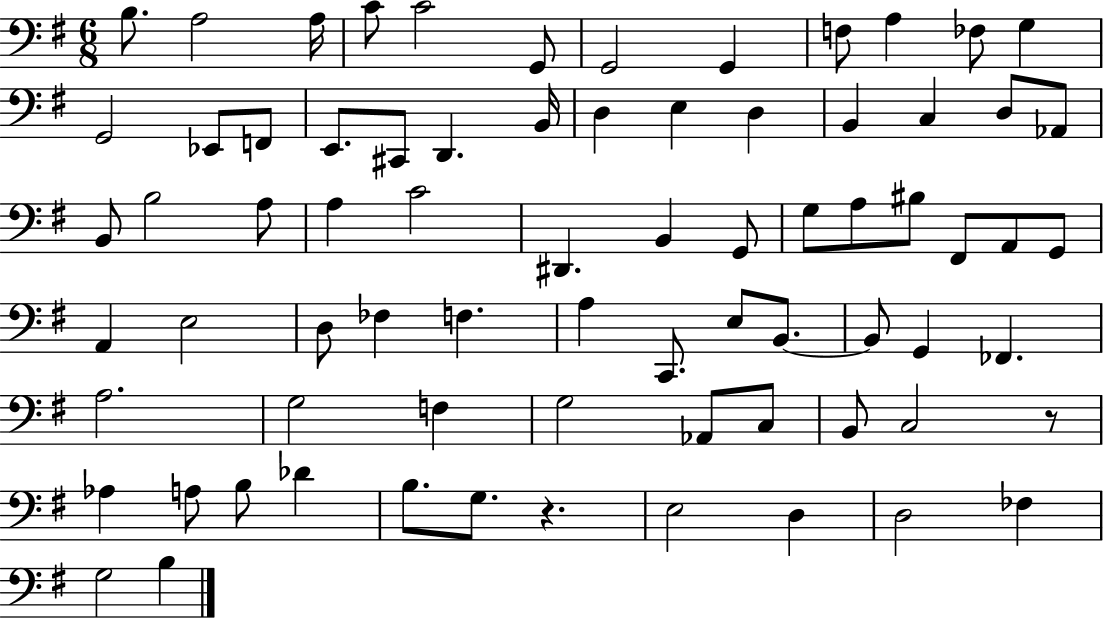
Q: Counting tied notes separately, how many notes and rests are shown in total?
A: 74